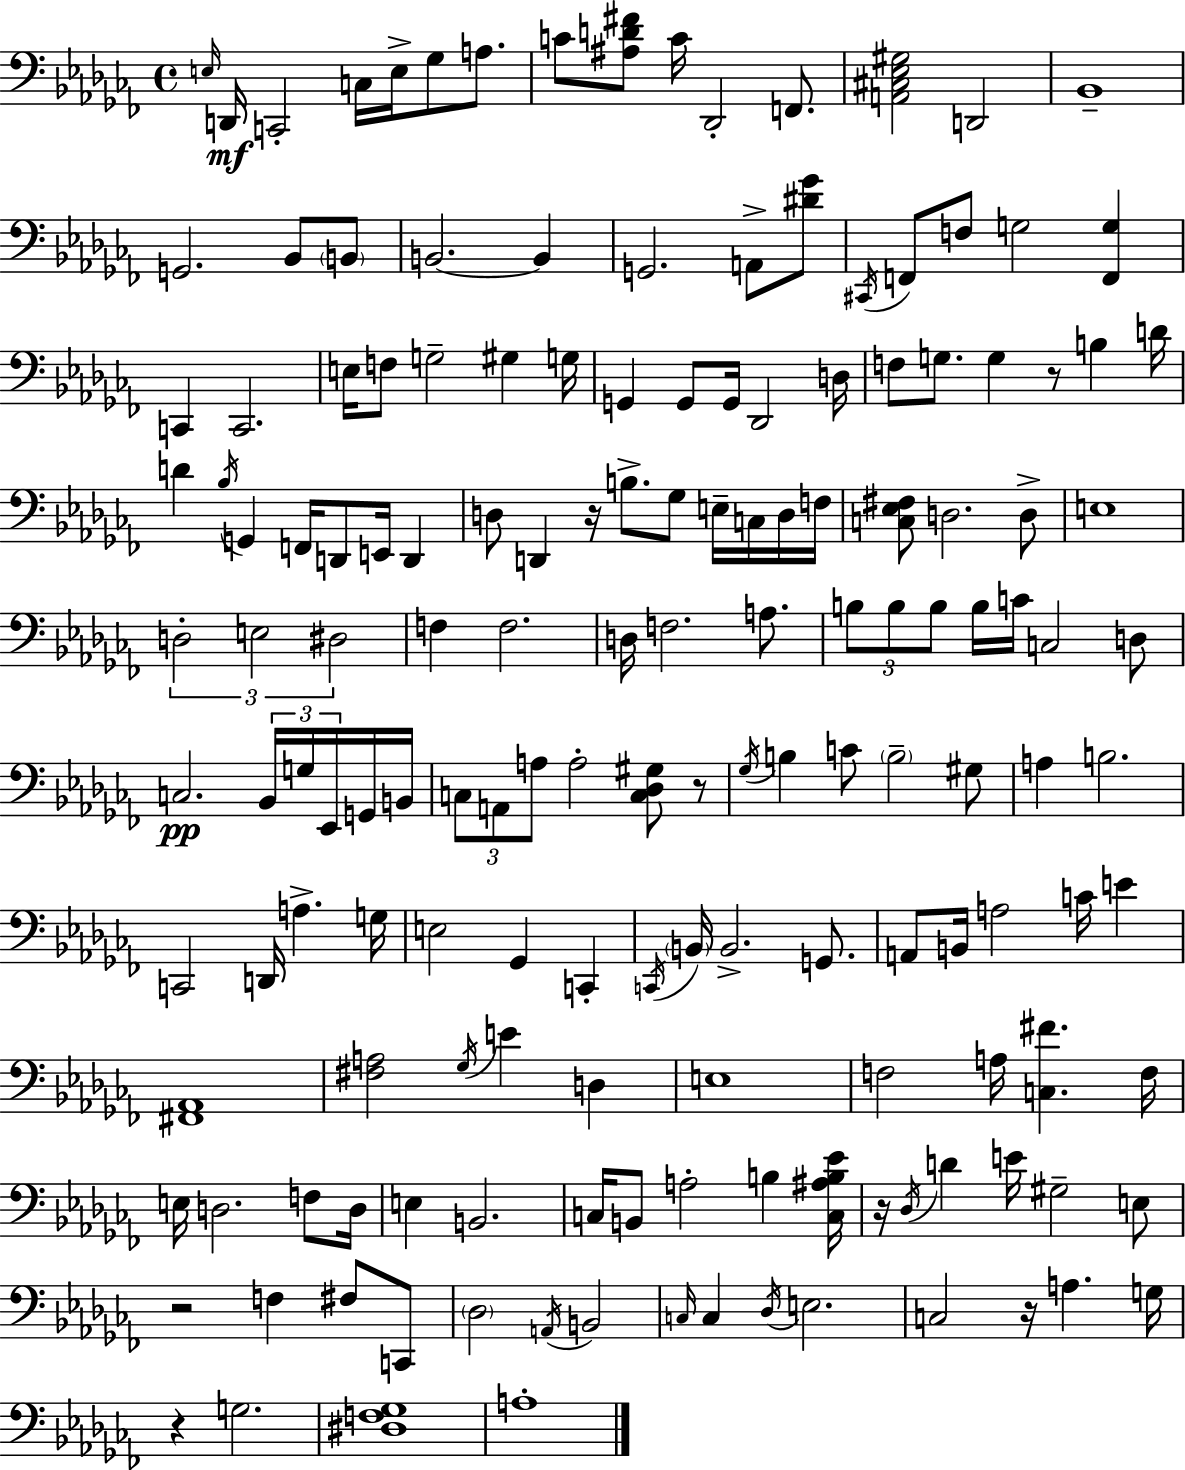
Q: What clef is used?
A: bass